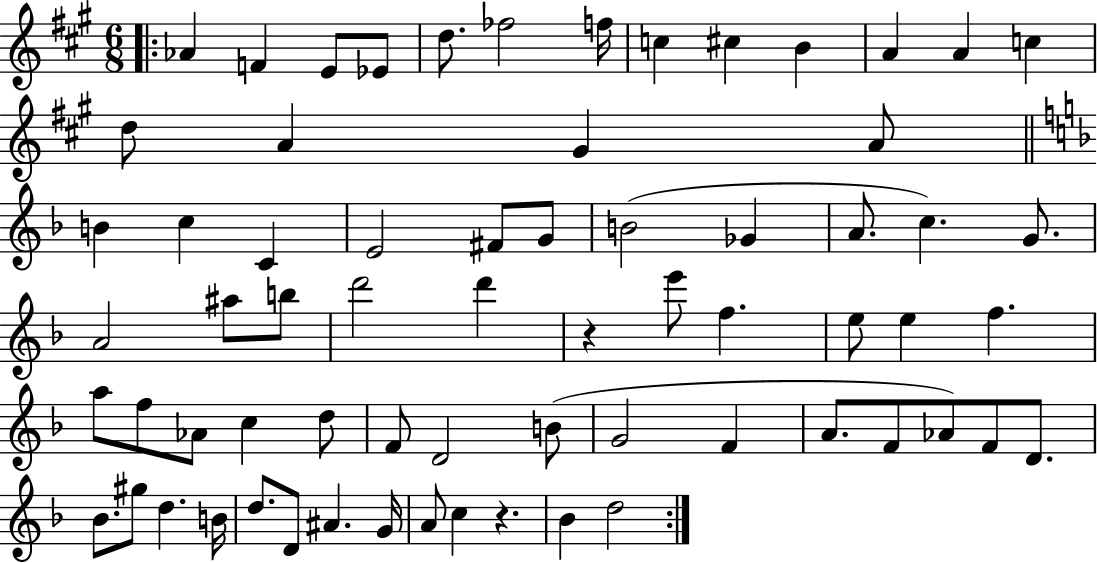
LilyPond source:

{
  \clef treble
  \numericTimeSignature
  \time 6/8
  \key a \major
  \repeat volta 2 { \bar ".|:" aes'4 f'4 e'8 ees'8 | d''8. fes''2 f''16 | c''4 cis''4 b'4 | a'4 a'4 c''4 | \break d''8 a'4 gis'4 a'8 | \bar "||" \break \key f \major b'4 c''4 c'4 | e'2 fis'8 g'8 | b'2( ges'4 | a'8. c''4.) g'8. | \break a'2 ais''8 b''8 | d'''2 d'''4 | r4 e'''8 f''4. | e''8 e''4 f''4. | \break a''8 f''8 aes'8 c''4 d''8 | f'8 d'2 b'8( | g'2 f'4 | a'8. f'8 aes'8) f'8 d'8. | \break bes'8. gis''8 d''4. b'16 | d''8. d'8 ais'4. g'16 | a'8 c''4 r4. | bes'4 d''2 | \break }
}